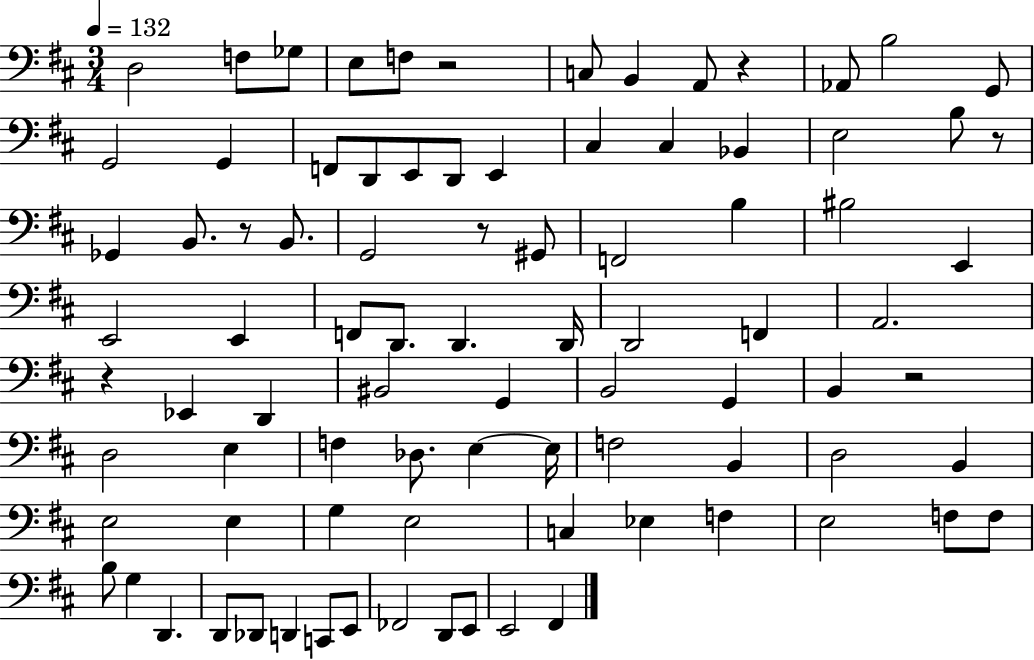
{
  \clef bass
  \numericTimeSignature
  \time 3/4
  \key d \major
  \tempo 4 = 132
  d2 f8 ges8 | e8 f8 r2 | c8 b,4 a,8 r4 | aes,8 b2 g,8 | \break g,2 g,4 | f,8 d,8 e,8 d,8 e,4 | cis4 cis4 bes,4 | e2 b8 r8 | \break ges,4 b,8. r8 b,8. | g,2 r8 gis,8 | f,2 b4 | bis2 e,4 | \break e,2 e,4 | f,8 d,8. d,4. d,16 | d,2 f,4 | a,2. | \break r4 ees,4 d,4 | bis,2 g,4 | b,2 g,4 | b,4 r2 | \break d2 e4 | f4 des8. e4~ e16 | f2 b,4 | d2 b,4 | \break e2 e4 | g4 e2 | c4 ees4 f4 | e2 f8 f8 | \break b8 g4 d,4. | d,8 des,8 d,4 c,8 e,8 | fes,2 d,8 e,8 | e,2 fis,4 | \break \bar "|."
}